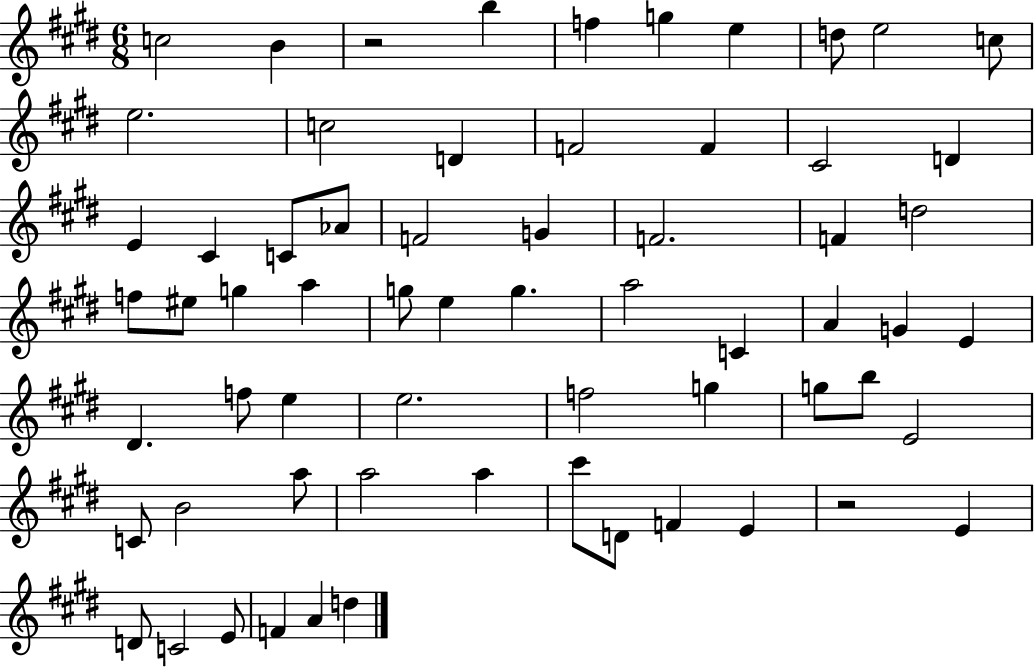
{
  \clef treble
  \numericTimeSignature
  \time 6/8
  \key e \major
  c''2 b'4 | r2 b''4 | f''4 g''4 e''4 | d''8 e''2 c''8 | \break e''2. | c''2 d'4 | f'2 f'4 | cis'2 d'4 | \break e'4 cis'4 c'8 aes'8 | f'2 g'4 | f'2. | f'4 d''2 | \break f''8 eis''8 g''4 a''4 | g''8 e''4 g''4. | a''2 c'4 | a'4 g'4 e'4 | \break dis'4. f''8 e''4 | e''2. | f''2 g''4 | g''8 b''8 e'2 | \break c'8 b'2 a''8 | a''2 a''4 | cis'''8 d'8 f'4 e'4 | r2 e'4 | \break d'8 c'2 e'8 | f'4 a'4 d''4 | \bar "|."
}